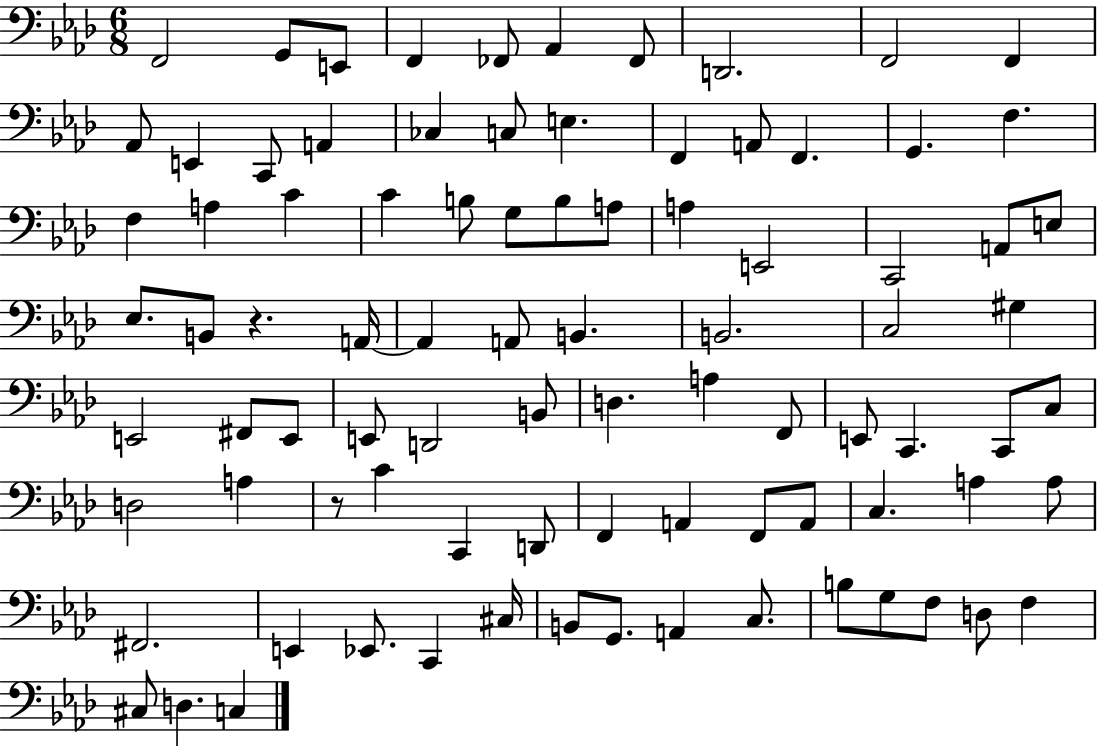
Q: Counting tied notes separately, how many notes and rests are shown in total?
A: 88